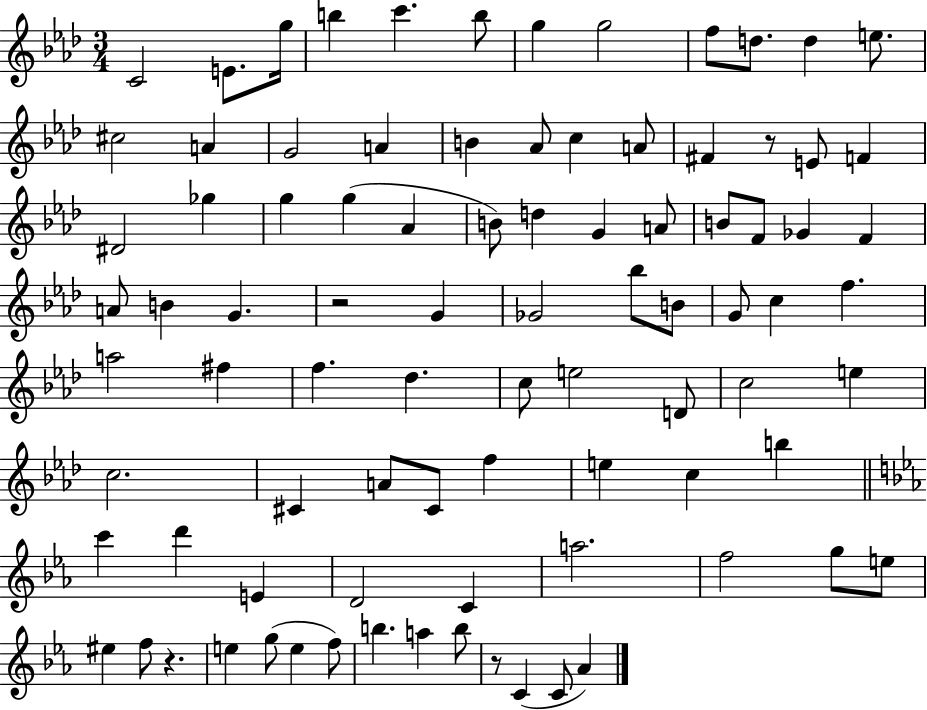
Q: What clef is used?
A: treble